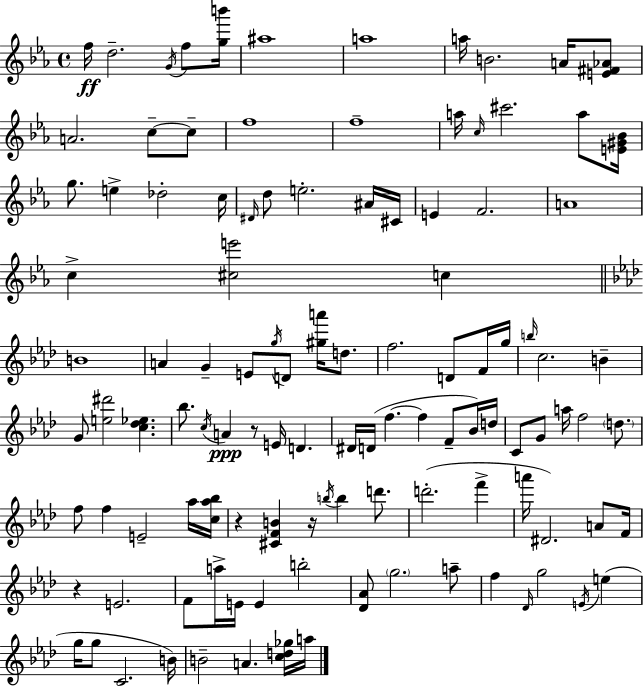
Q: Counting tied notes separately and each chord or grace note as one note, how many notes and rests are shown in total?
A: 112